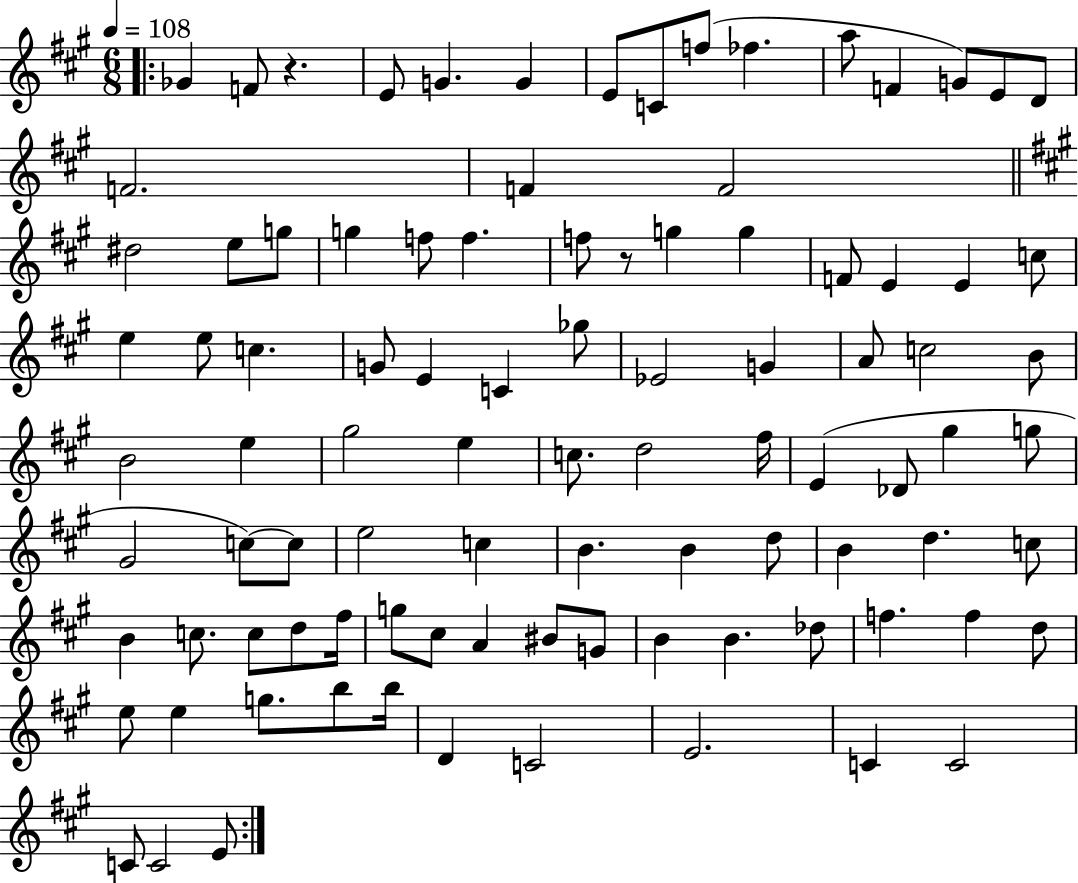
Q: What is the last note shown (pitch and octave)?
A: E4